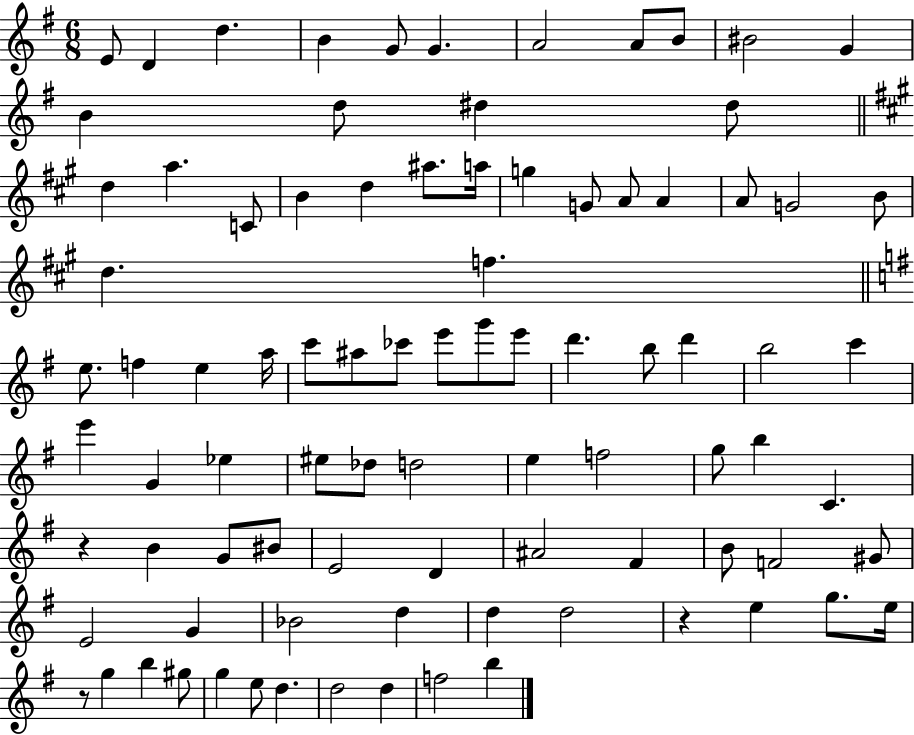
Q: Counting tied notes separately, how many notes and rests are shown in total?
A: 89